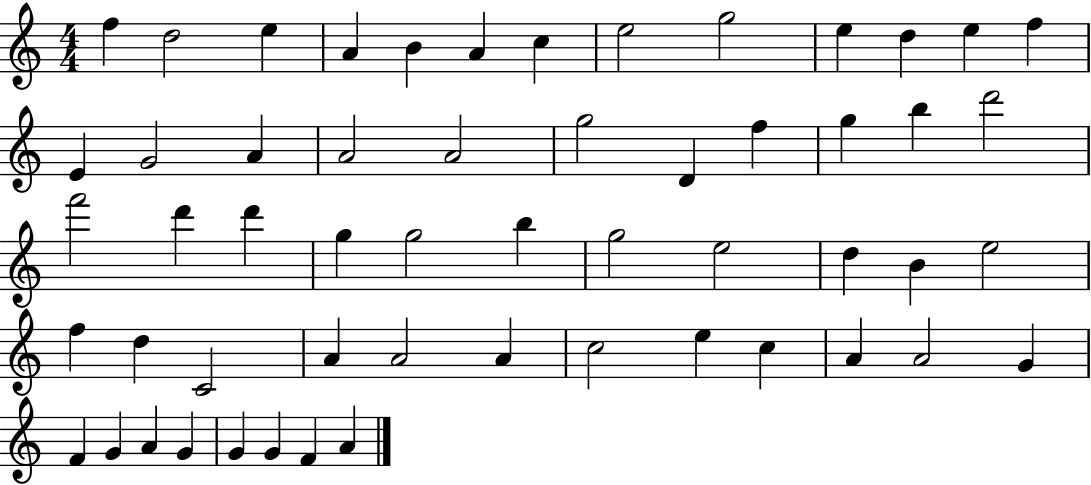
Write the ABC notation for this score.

X:1
T:
M:4/4
L:1/8
K:C
f2 d4 e2 | A2 B2 A2 c2 | e4 g4 | e2 d2 e2 f2 |
E2 G4 A2 | A4 A4 | g4 D2 f2 | g2 b2 d'4 |
f'4 d'2 d'2 | g2 g4 b2 | g4 e4 | d2 B2 e4 |
f2 d2 C4 | A2 A4 A2 | c4 e2 c2 | A2 A4 G2 |
F2 G2 A2 G2 | G2 G2 F2 A2 |]